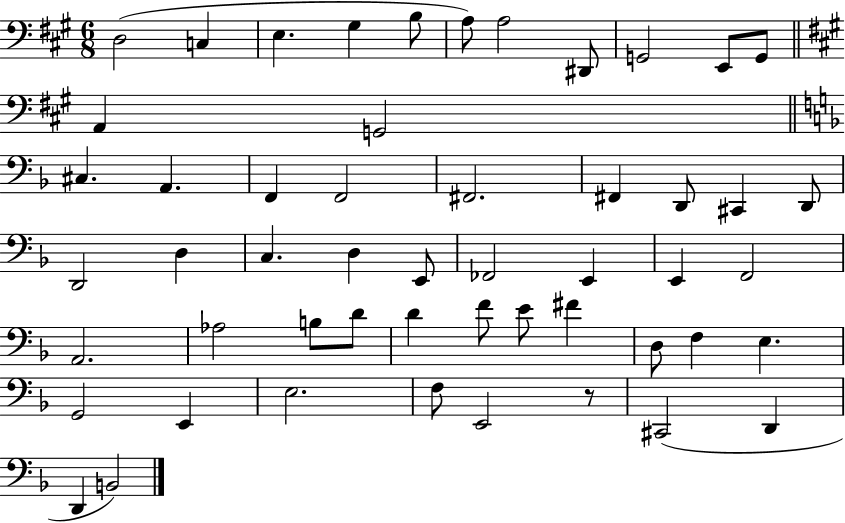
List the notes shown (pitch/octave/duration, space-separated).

D3/h C3/q E3/q. G#3/q B3/e A3/e A3/h D#2/e G2/h E2/e G2/e A2/q G2/h C#3/q. A2/q. F2/q F2/h F#2/h. F#2/q D2/e C#2/q D2/e D2/h D3/q C3/q. D3/q E2/e Fb2/h E2/q E2/q F2/h A2/h. Ab3/h B3/e D4/e D4/q F4/e E4/e F#4/q D3/e F3/q E3/q. G2/h E2/q E3/h. F3/e E2/h R/e C#2/h D2/q D2/q B2/h